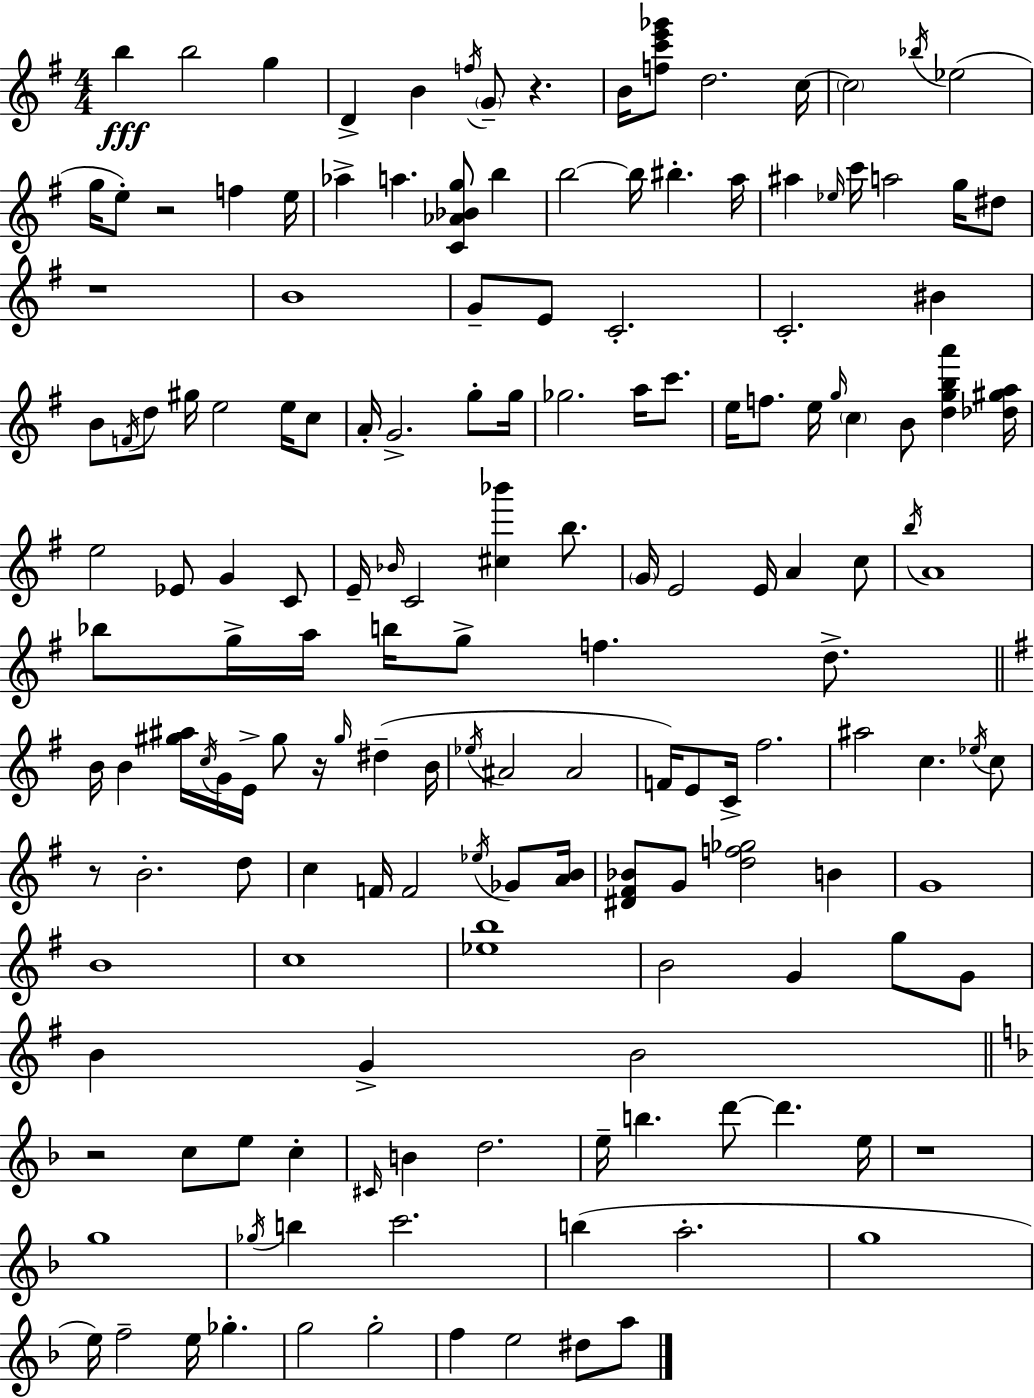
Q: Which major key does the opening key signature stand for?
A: G major